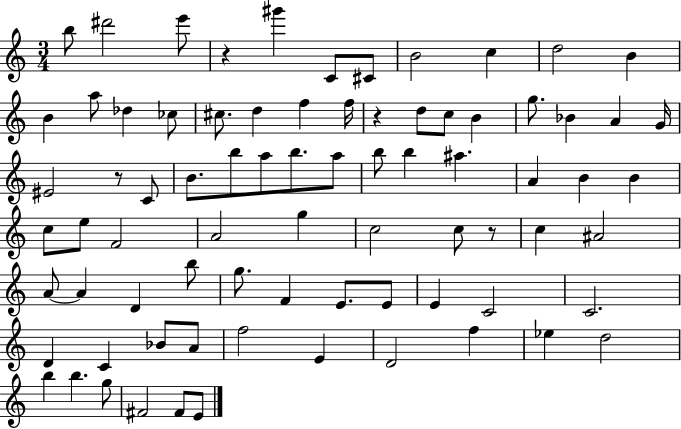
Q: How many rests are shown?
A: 4